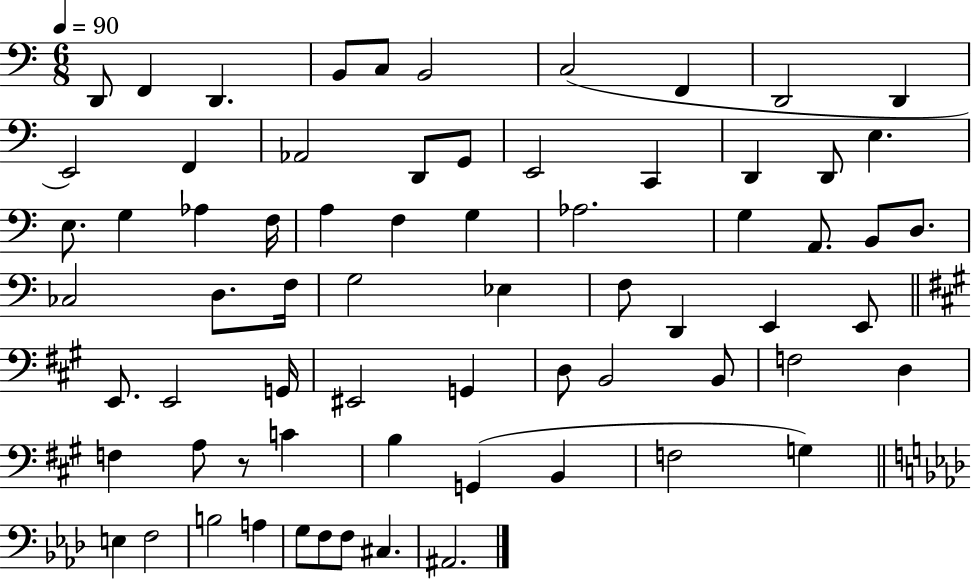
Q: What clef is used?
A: bass